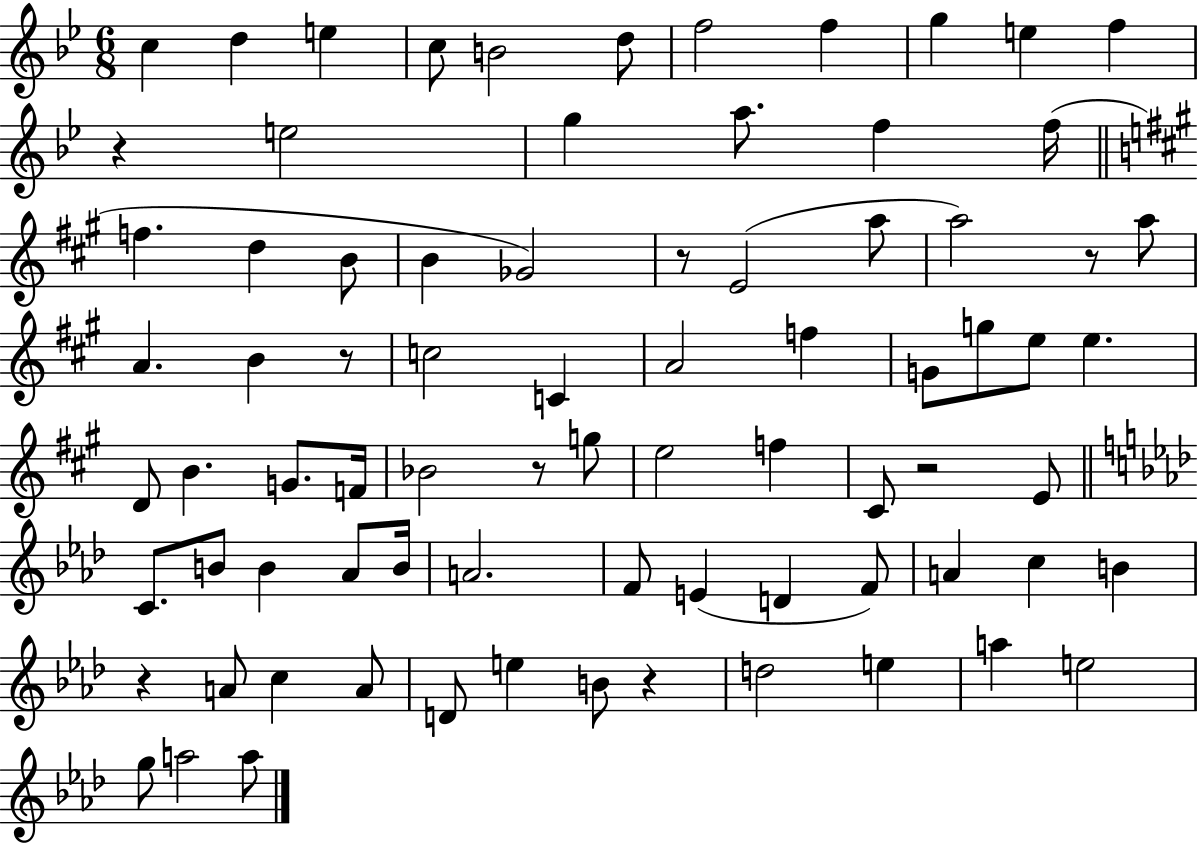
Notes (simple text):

C5/q D5/q E5/q C5/e B4/h D5/e F5/h F5/q G5/q E5/q F5/q R/q E5/h G5/q A5/e. F5/q F5/s F5/q. D5/q B4/e B4/q Gb4/h R/e E4/h A5/e A5/h R/e A5/e A4/q. B4/q R/e C5/h C4/q A4/h F5/q G4/e G5/e E5/e E5/q. D4/e B4/q. G4/e. F4/s Bb4/h R/e G5/e E5/h F5/q C#4/e R/h E4/e C4/e. B4/e B4/q Ab4/e B4/s A4/h. F4/e E4/q D4/q F4/e A4/q C5/q B4/q R/q A4/e C5/q A4/e D4/e E5/q B4/e R/q D5/h E5/q A5/q E5/h G5/e A5/h A5/e